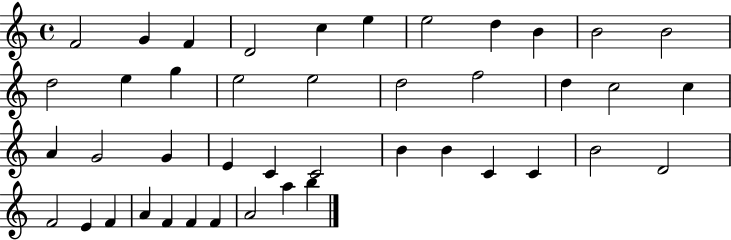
{
  \clef treble
  \time 4/4
  \defaultTimeSignature
  \key c \major
  f'2 g'4 f'4 | d'2 c''4 e''4 | e''2 d''4 b'4 | b'2 b'2 | \break d''2 e''4 g''4 | e''2 e''2 | d''2 f''2 | d''4 c''2 c''4 | \break a'4 g'2 g'4 | e'4 c'4 c'2 | b'4 b'4 c'4 c'4 | b'2 d'2 | \break f'2 e'4 f'4 | a'4 f'4 f'4 f'4 | a'2 a''4 b''4 | \bar "|."
}